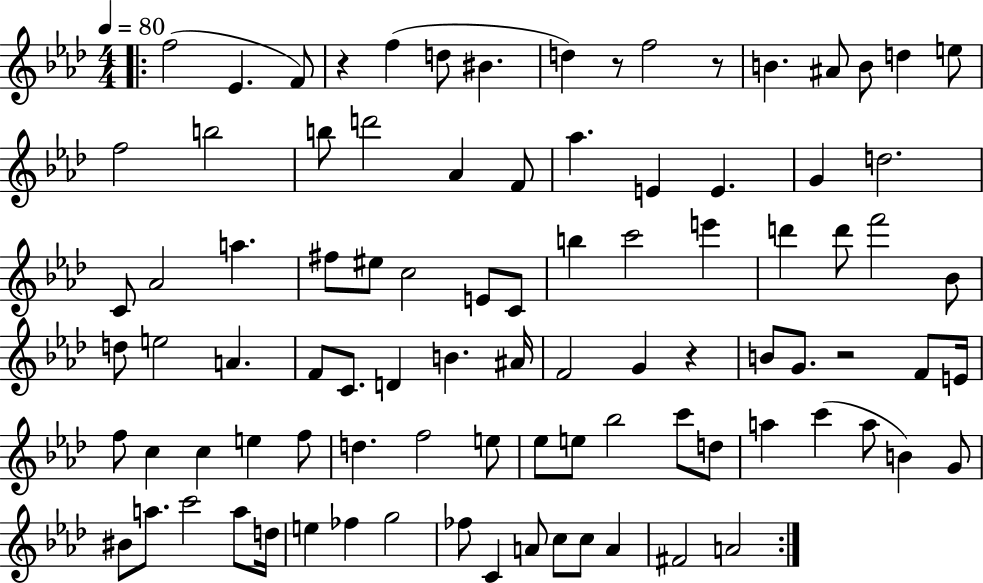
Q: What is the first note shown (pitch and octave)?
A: F5